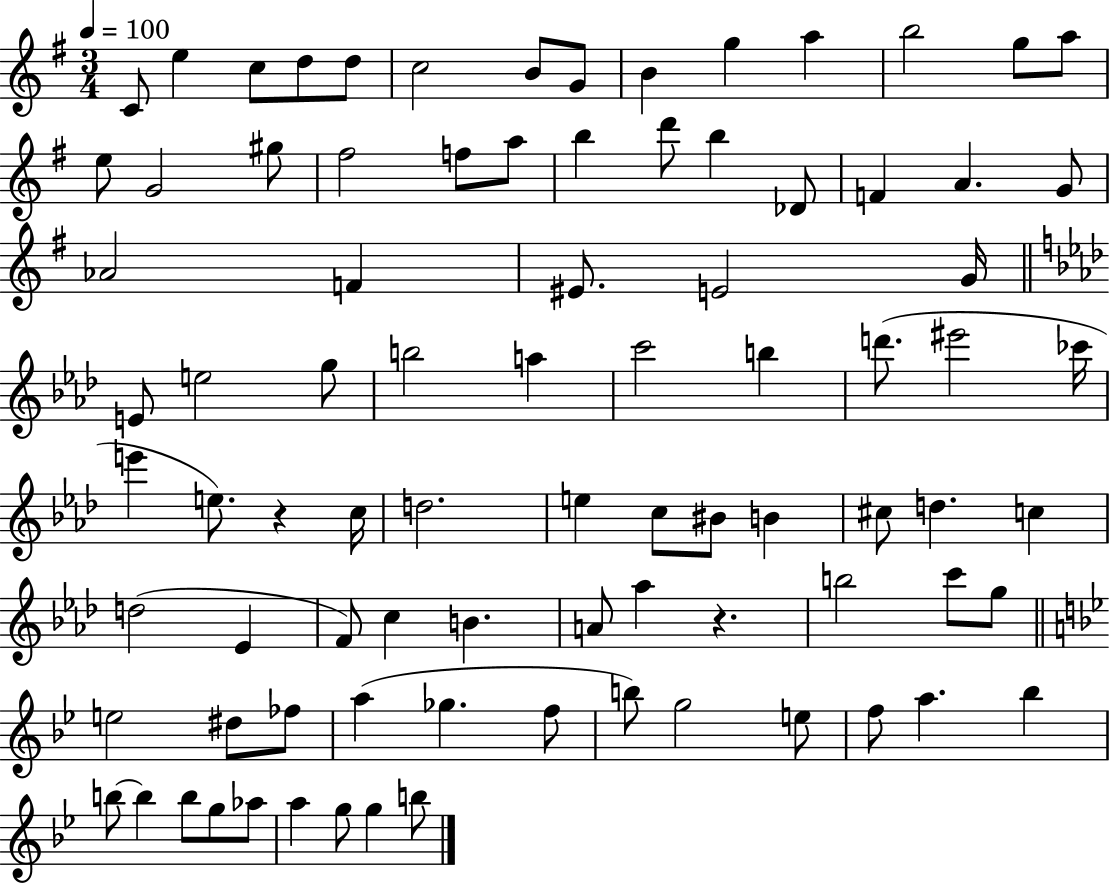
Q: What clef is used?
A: treble